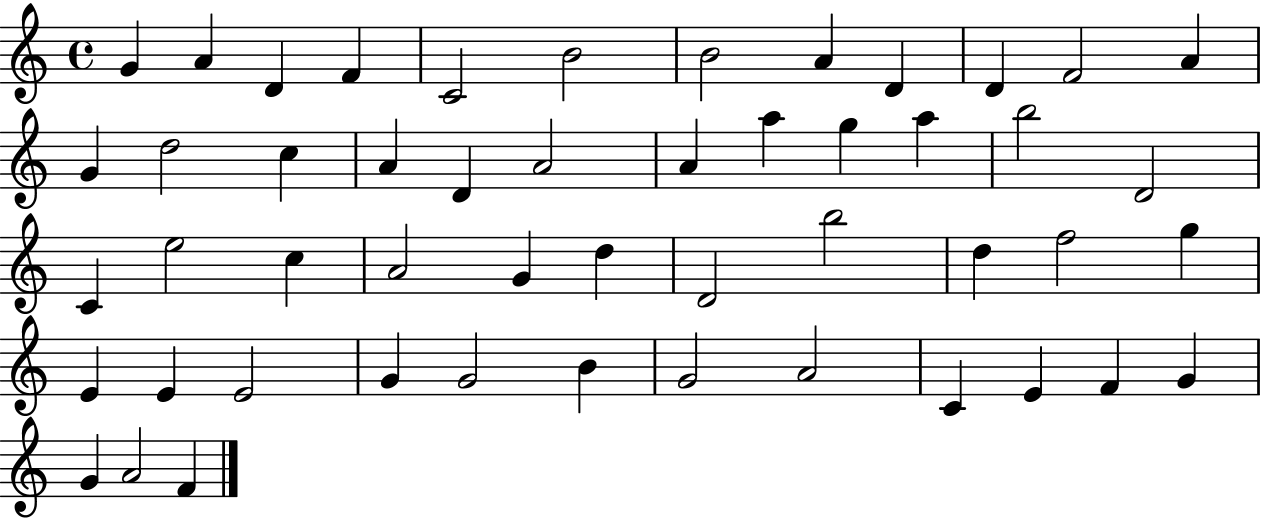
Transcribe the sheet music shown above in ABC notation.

X:1
T:
M:C
L:1/8
K:C
G2 A2 D2 F2 | C4 B4 | B4 A2 D2 | D2 F4 A2 |
G2 d4 c2 | A2 D2 A4 | A2 a2 g2 a2 | b4 D4 |
C2 e4 c2 | A4 G2 d2 | D4 b4 | d2 f4 g2 |
E2 E2 E4 | G2 G4 B2 | G4 A4 | C2 E2 F2 G2 |
G2 A4 F2 |]